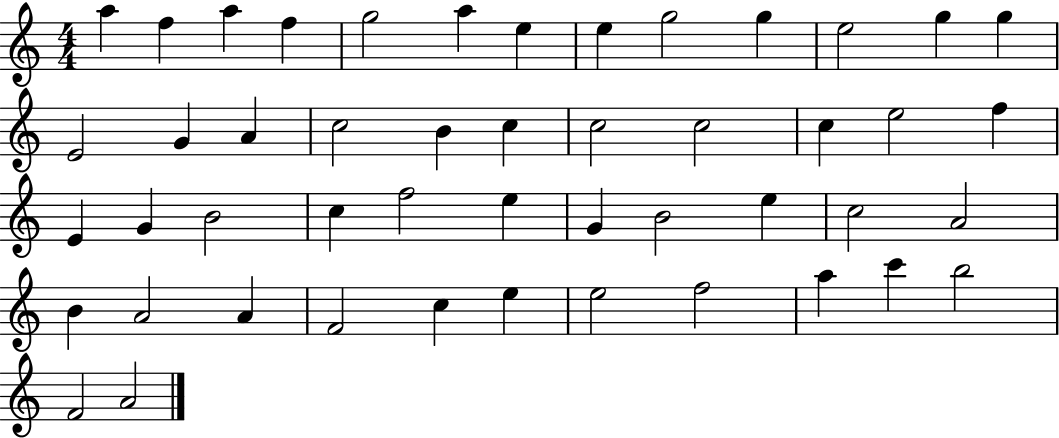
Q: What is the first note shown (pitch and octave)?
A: A5